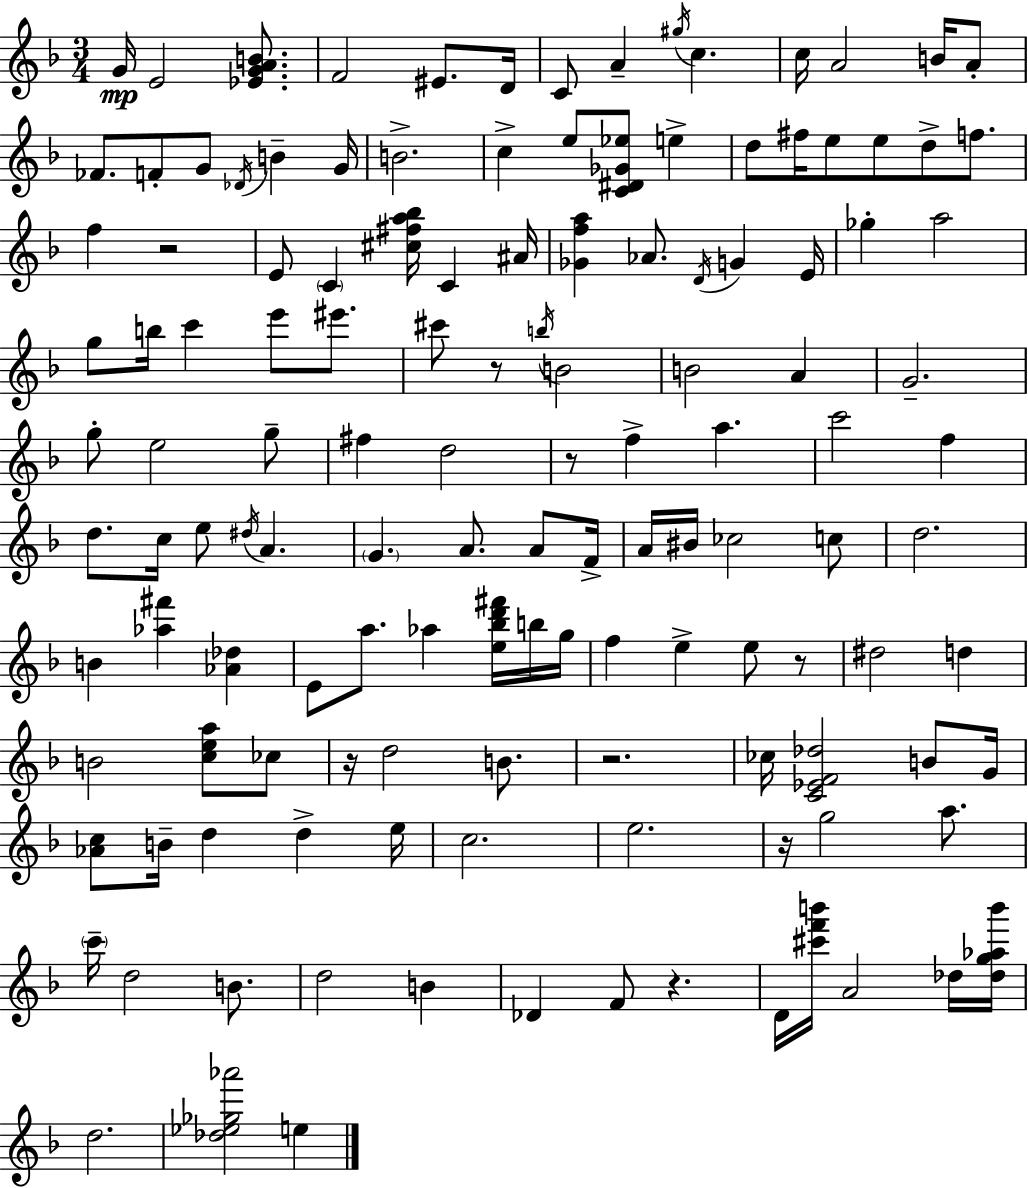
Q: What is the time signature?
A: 3/4